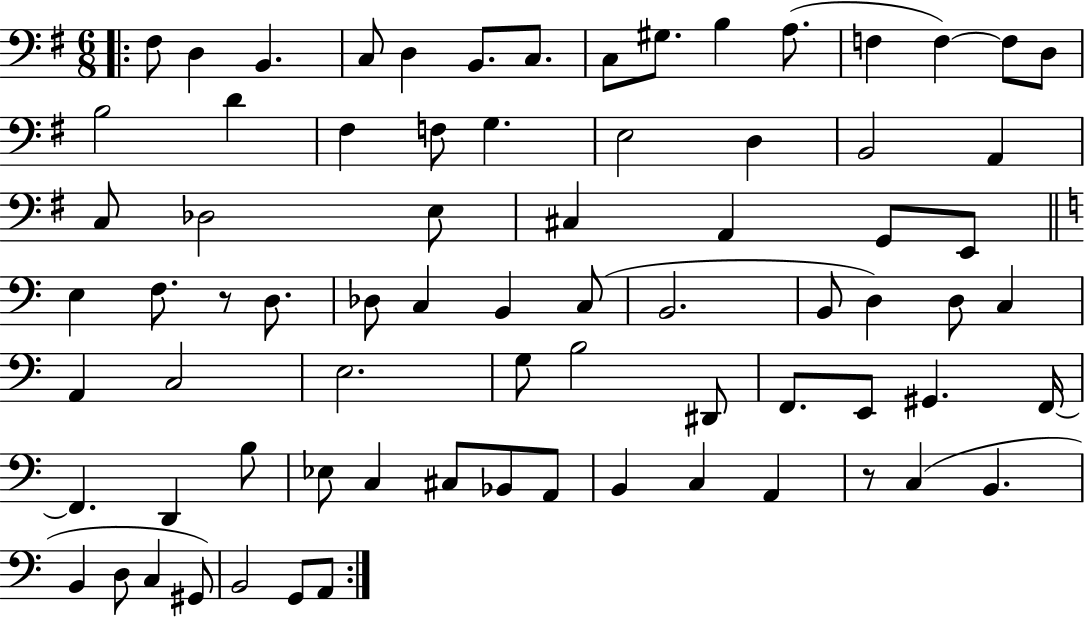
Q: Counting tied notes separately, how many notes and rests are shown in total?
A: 75